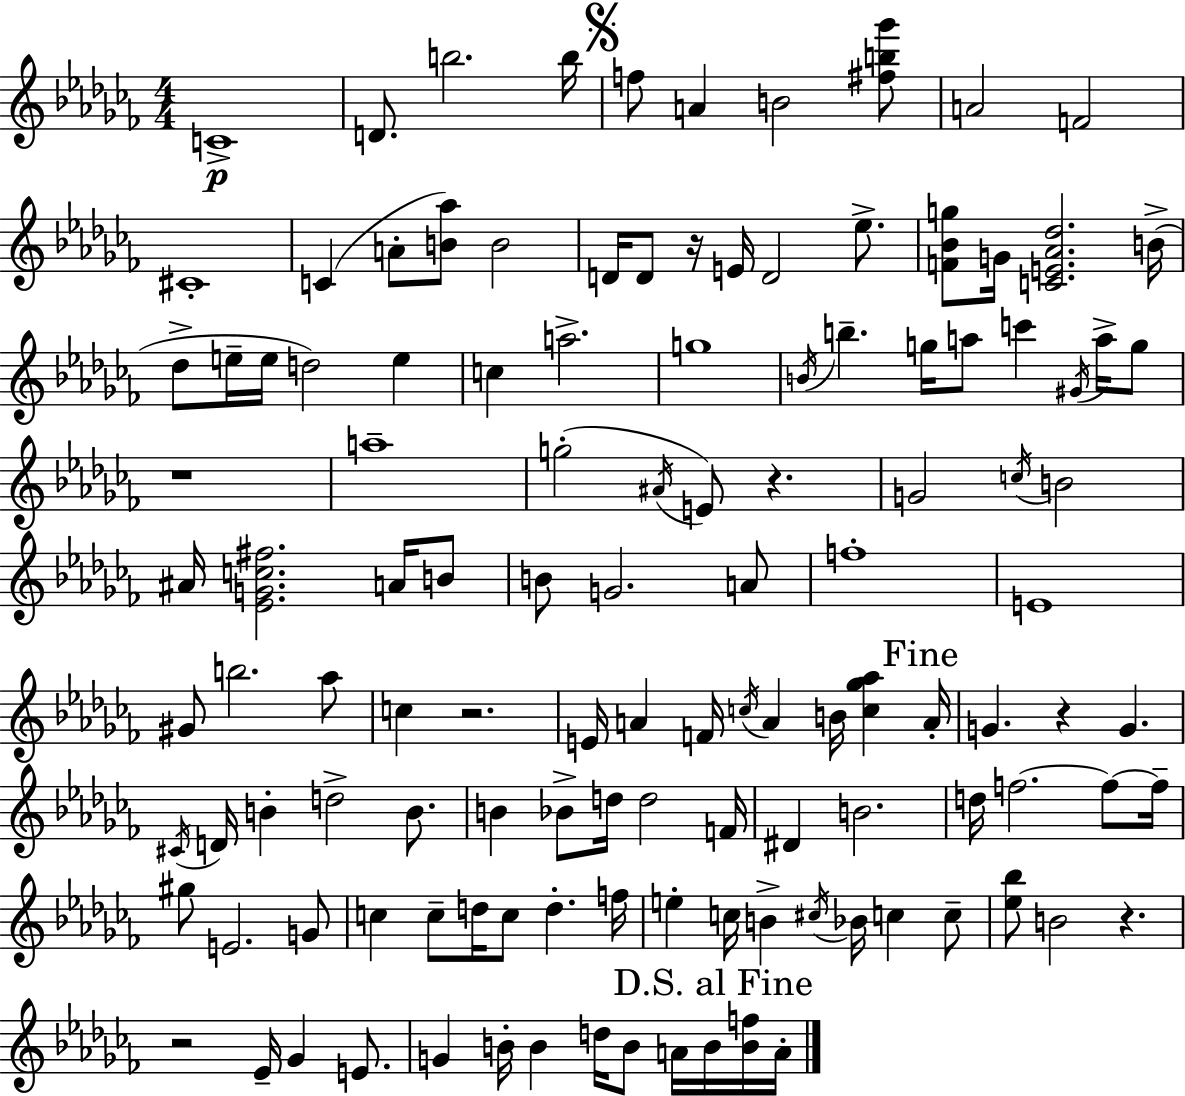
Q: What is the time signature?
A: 4/4